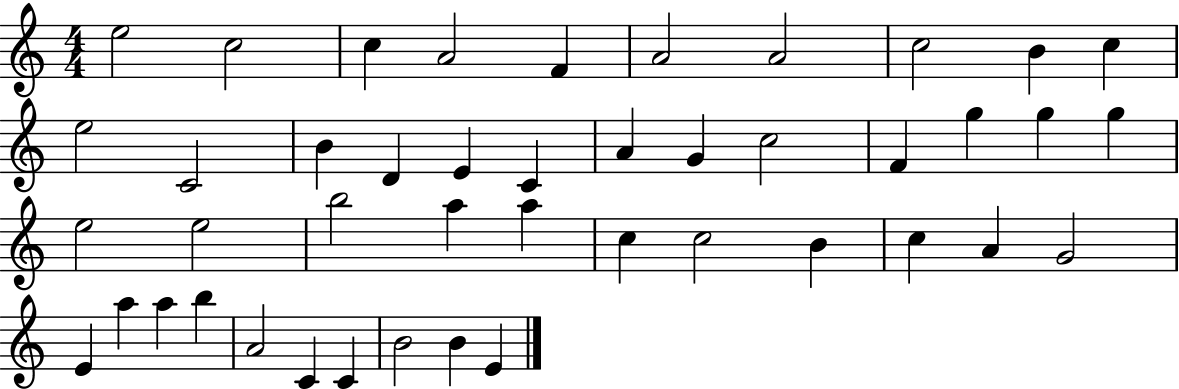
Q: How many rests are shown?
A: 0